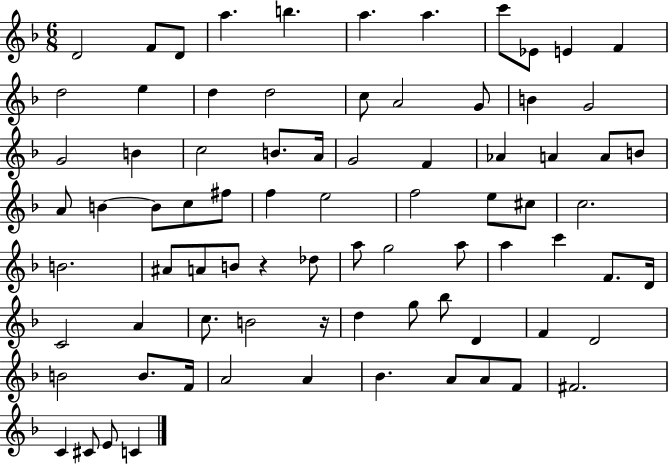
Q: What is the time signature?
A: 6/8